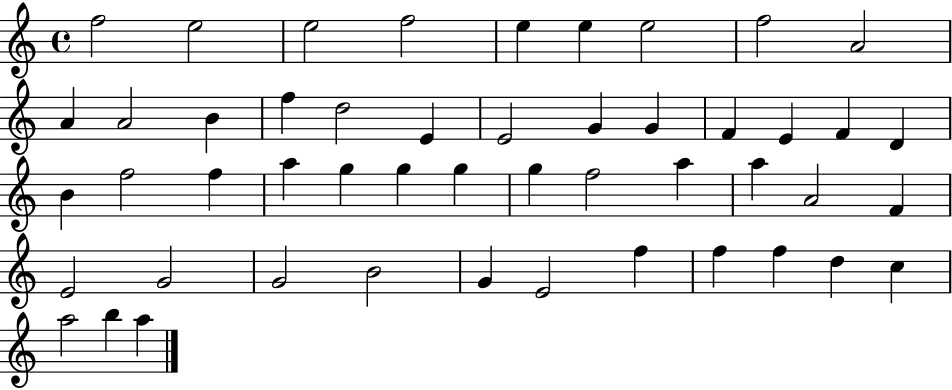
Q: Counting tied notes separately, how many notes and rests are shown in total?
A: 49